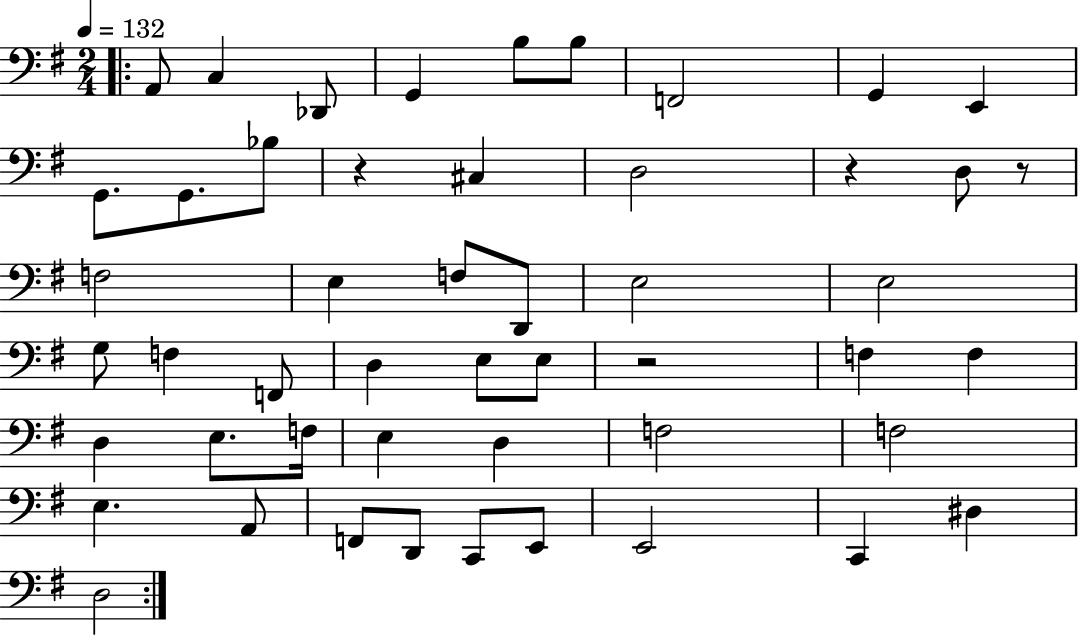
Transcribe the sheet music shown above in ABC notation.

X:1
T:
M:2/4
L:1/8
Q:1/4=132
K:G clef=bass
|: A,, C,2 _D,, | G,,2 B, B, | =F,,4 | G,,2 E,,2 |
G,,3/2 G,,3/2 _B, | z2 ^C,2 | D,4 | z2 D, z |
=F,4 | E,2 =F, D,, | E,4 | E,4 |
G, =F,2 =F,, | D,2 E, E, | z4 | =F,2 =F,2 |
D,2 E,3/2 =F,/2 | E,2 D,2 | =F,4 | =F,4 |
E,3 A,, | =F,, D,, C,, E,, | E,,4 | C,,2 ^D,2 |
D,4 :|